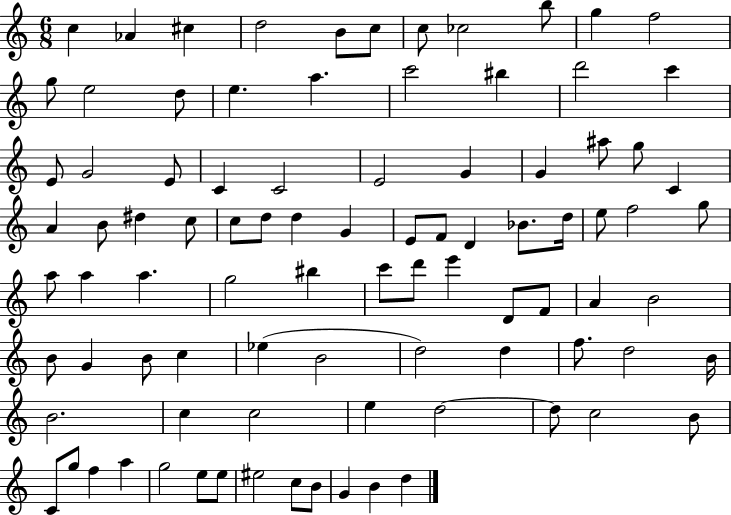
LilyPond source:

{
  \clef treble
  \numericTimeSignature
  \time 6/8
  \key c \major
  c''4 aes'4 cis''4 | d''2 b'8 c''8 | c''8 ces''2 b''8 | g''4 f''2 | \break g''8 e''2 d''8 | e''4. a''4. | c'''2 bis''4 | d'''2 c'''4 | \break e'8 g'2 e'8 | c'4 c'2 | e'2 g'4 | g'4 ais''8 g''8 c'4 | \break a'4 b'8 dis''4 c''8 | c''8 d''8 d''4 g'4 | e'8 f'8 d'4 bes'8. d''16 | e''8 f''2 g''8 | \break a''8 a''4 a''4. | g''2 bis''4 | c'''8 d'''8 e'''4 d'8 f'8 | a'4 b'2 | \break b'8 g'4 b'8 c''4 | ees''4( b'2 | d''2) d''4 | f''8. d''2 b'16 | \break b'2. | c''4 c''2 | e''4 d''2~ | d''8 c''2 b'8 | \break c'8 g''8 f''4 a''4 | g''2 e''8 e''8 | eis''2 c''8 b'8 | g'4 b'4 d''4 | \break \bar "|."
}